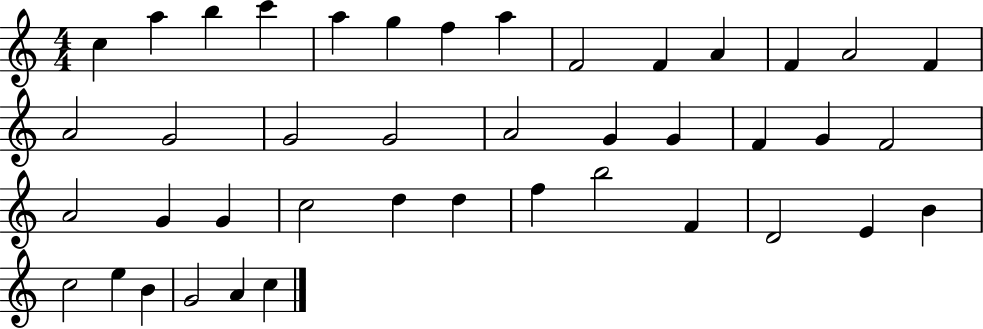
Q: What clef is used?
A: treble